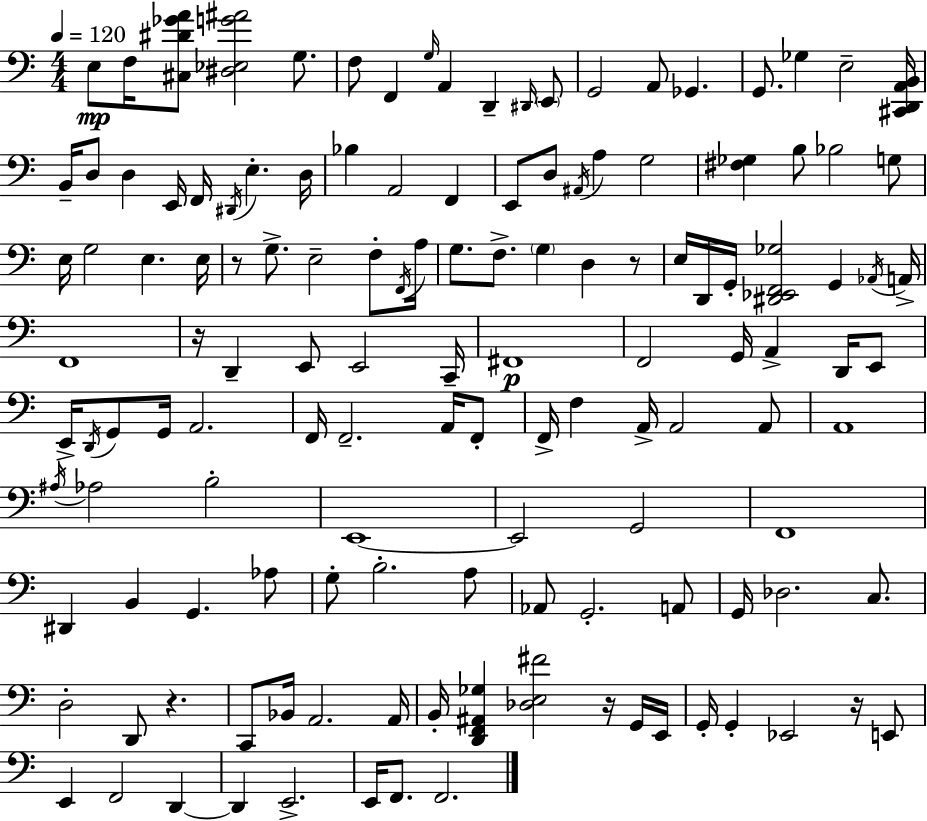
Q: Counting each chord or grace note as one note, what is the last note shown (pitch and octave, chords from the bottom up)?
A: F2